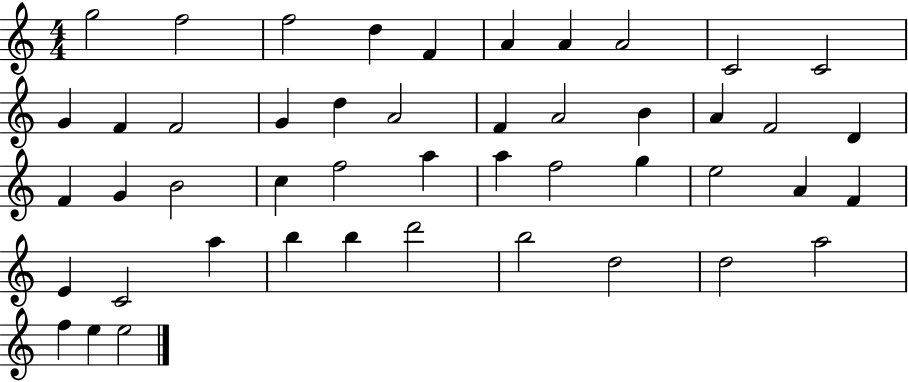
G5/h F5/h F5/h D5/q F4/q A4/q A4/q A4/h C4/h C4/h G4/q F4/q F4/h G4/q D5/q A4/h F4/q A4/h B4/q A4/q F4/h D4/q F4/q G4/q B4/h C5/q F5/h A5/q A5/q F5/h G5/q E5/h A4/q F4/q E4/q C4/h A5/q B5/q B5/q D6/h B5/h D5/h D5/h A5/h F5/q E5/q E5/h